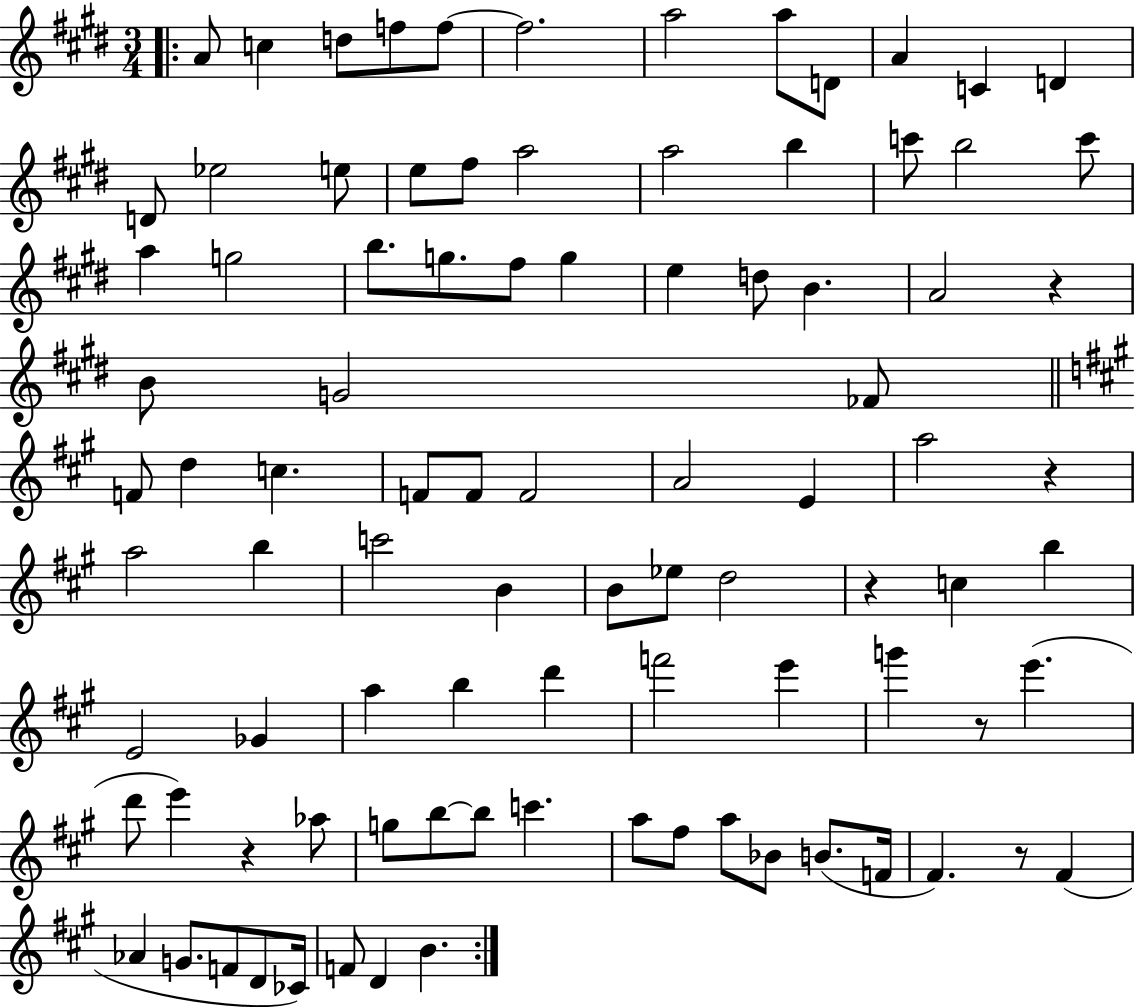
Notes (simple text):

A4/e C5/q D5/e F5/e F5/e F5/h. A5/h A5/e D4/e A4/q C4/q D4/q D4/e Eb5/h E5/e E5/e F#5/e A5/h A5/h B5/q C6/e B5/h C6/e A5/q G5/h B5/e. G5/e. F#5/e G5/q E5/q D5/e B4/q. A4/h R/q B4/e G4/h Fb4/e F4/e D5/q C5/q. F4/e F4/e F4/h A4/h E4/q A5/h R/q A5/h B5/q C6/h B4/q B4/e Eb5/e D5/h R/q C5/q B5/q E4/h Gb4/q A5/q B5/q D6/q F6/h E6/q G6/q R/e E6/q. D6/e E6/q R/q Ab5/e G5/e B5/e B5/e C6/q. A5/e F#5/e A5/e Bb4/e B4/e. F4/s F#4/q. R/e F#4/q Ab4/q G4/e. F4/e D4/e Cb4/s F4/e D4/q B4/q.